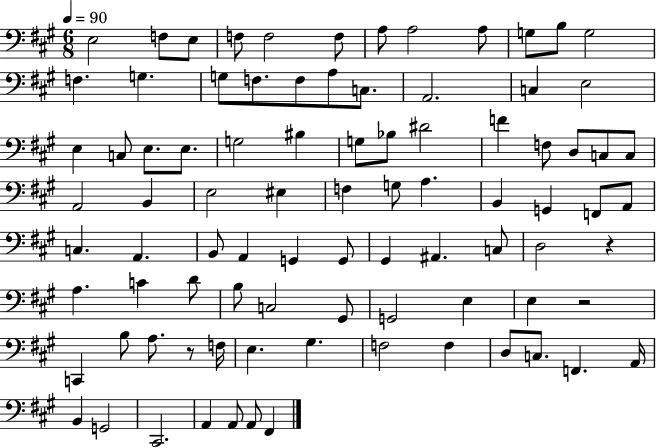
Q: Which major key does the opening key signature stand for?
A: A major